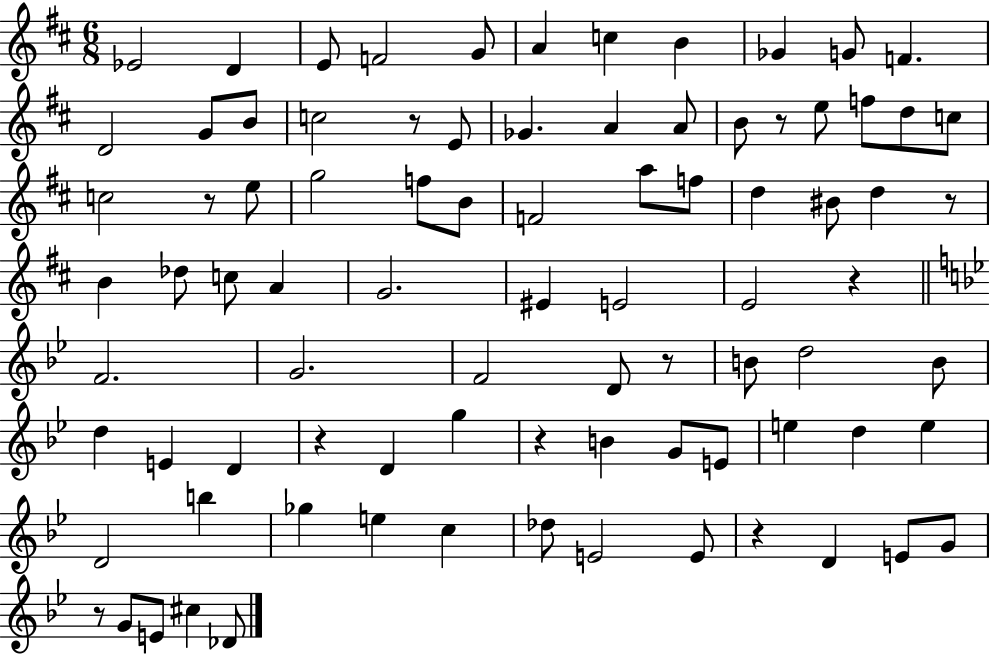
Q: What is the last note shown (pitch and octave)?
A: Db4